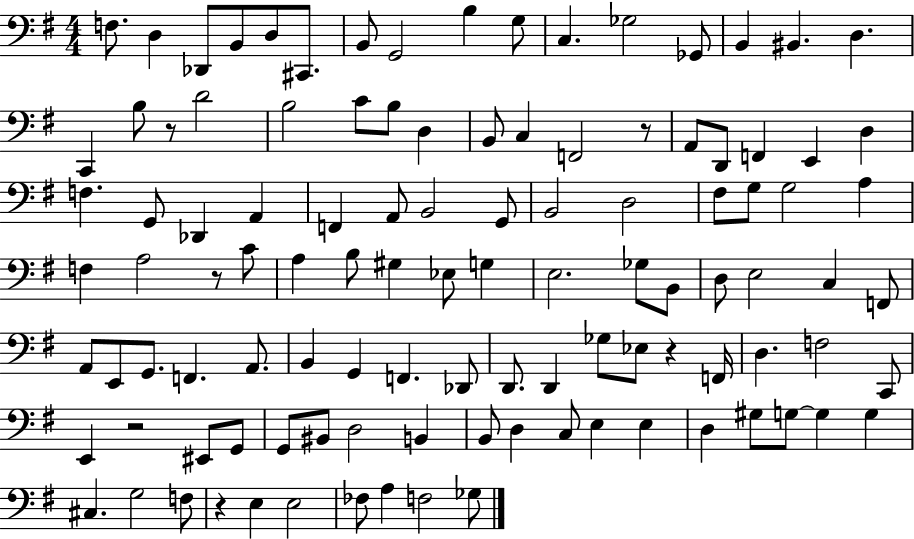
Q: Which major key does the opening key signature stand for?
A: G major